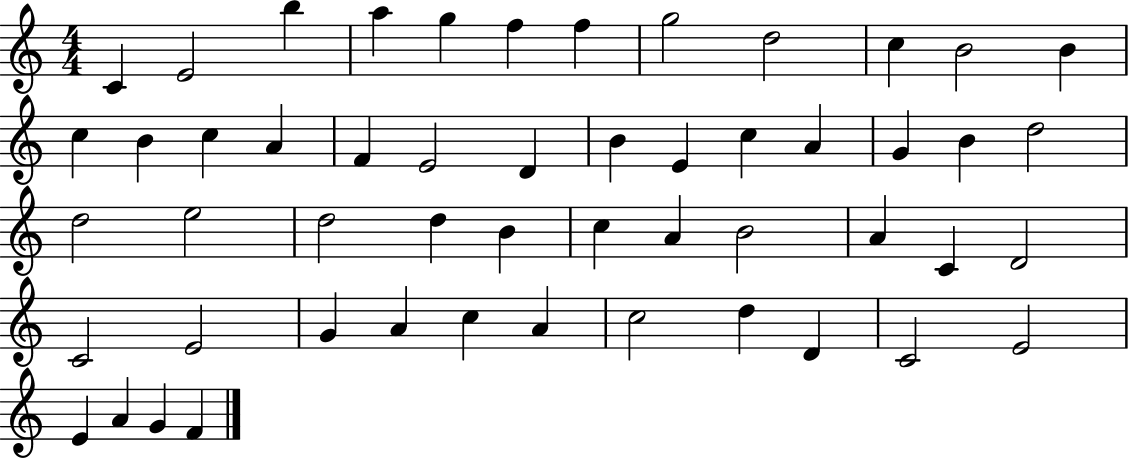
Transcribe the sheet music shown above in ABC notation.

X:1
T:
M:4/4
L:1/8
K:C
C2 E4 b2 | a2 g2 f2 f2 | g4 d4 | c2 B4 B2 |
c2 B2 c2 A2 | F2 E4 D2 | B2 E2 c2 A2 | G2 B2 d4 |
d4 e4 | d4 d2 B2 | c2 A2 B4 | A2 C2 D4 |
C4 E4 | G2 A2 c2 A2 | c4 d2 D2 | C4 E4 |
E2 A2 G2 F2 |]